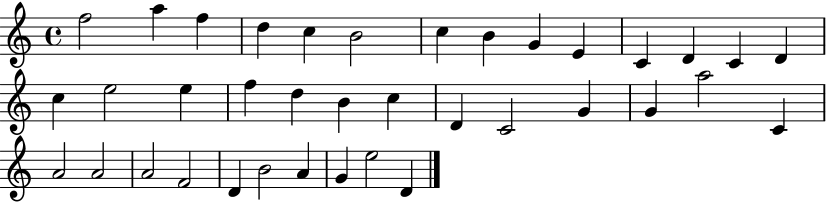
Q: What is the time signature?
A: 4/4